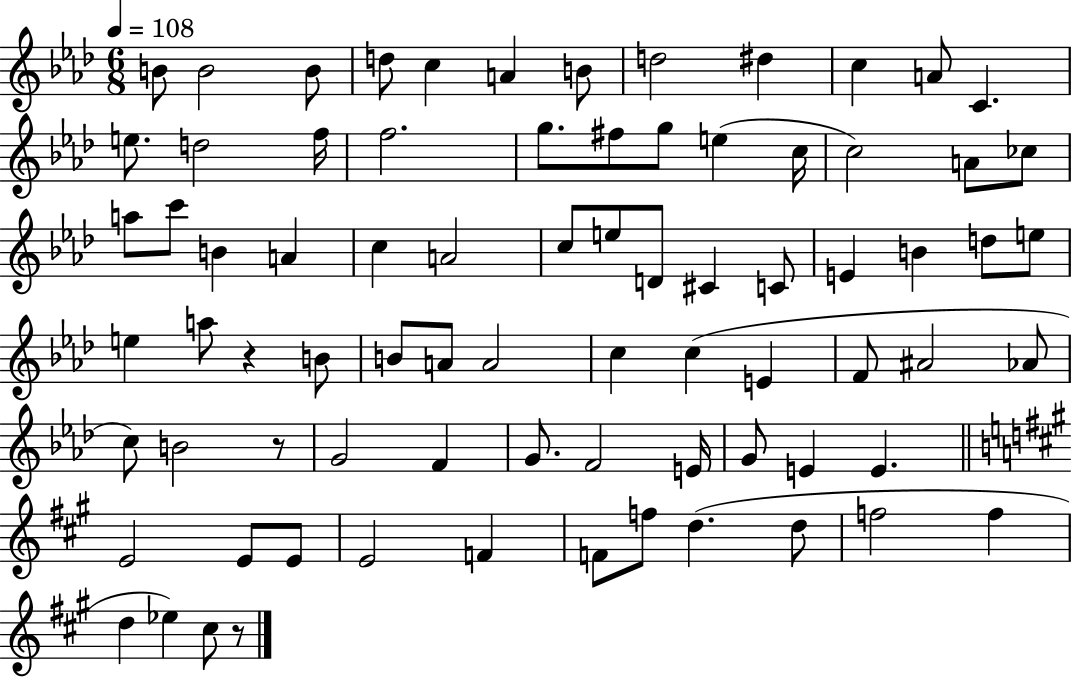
{
  \clef treble
  \numericTimeSignature
  \time 6/8
  \key aes \major
  \tempo 4 = 108
  b'8 b'2 b'8 | d''8 c''4 a'4 b'8 | d''2 dis''4 | c''4 a'8 c'4. | \break e''8. d''2 f''16 | f''2. | g''8. fis''8 g''8 e''4( c''16 | c''2) a'8 ces''8 | \break a''8 c'''8 b'4 a'4 | c''4 a'2 | c''8 e''8 d'8 cis'4 c'8 | e'4 b'4 d''8 e''8 | \break e''4 a''8 r4 b'8 | b'8 a'8 a'2 | c''4 c''4( e'4 | f'8 ais'2 aes'8 | \break c''8) b'2 r8 | g'2 f'4 | g'8. f'2 e'16 | g'8 e'4 e'4. | \break \bar "||" \break \key a \major e'2 e'8 e'8 | e'2 f'4 | f'8 f''8 d''4.( d''8 | f''2 f''4 | \break d''4 ees''4) cis''8 r8 | \bar "|."
}